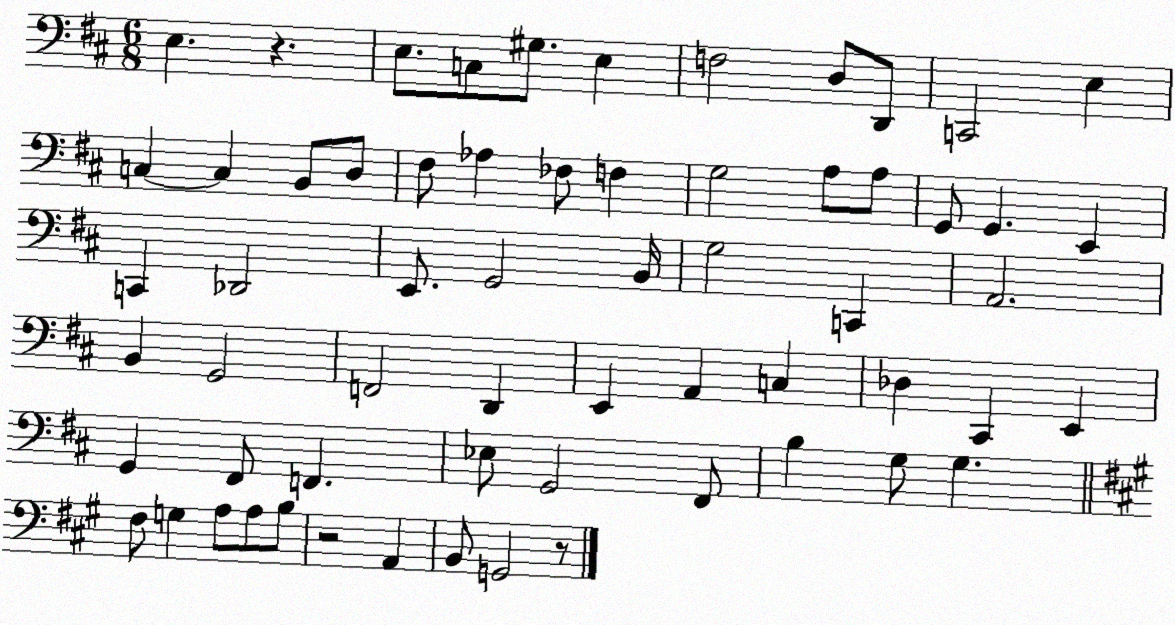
X:1
T:
M:6/8
L:1/8
K:D clef=bass
E,3 z3 | E,3/2 =C, ^G,3/2 E,2 | =F,4 D, D,, | =C,,4 E,2 |
=C,2- =C,2 B,, D, | F, _A,2 _F, =F,2 | G,4 A, A, | G,, G,,3 E,,2 |
=C,,2 _D,,4 | E,,3/2 G,,4 B,,/2 | G,4 =C,,2 | A,,6 |
B,,2 G,,4 | =F,,4 D,,2 | E,,2 A,,2 =C,2 | _D,2 C,,2 E,,2 |
G,,2 F,, =F,,3 | _E, G,,4 F,, | B,2 G, G,3 ||
K:A clef=bass
F, =G,2 A, A, B, | z4 A,,2 | B,, =G,,4 z |]